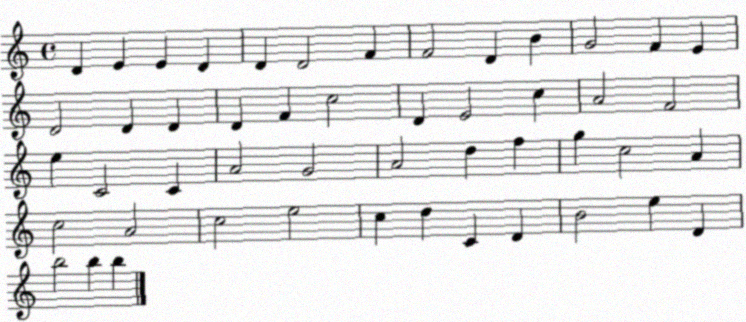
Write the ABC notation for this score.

X:1
T:
M:C
L:1/8
K:C
D2 E2 E2 D2 | D2 D4 F2 | F4 D2 B2 | G4 F2 E2 |
D4 D2 D2 | D2 F2 c4 | D2 E4 c2 | A4 F4 |
e2 C4 C2 | A4 G4 | A4 d2 f2 | g2 c4 A2 |
c4 A4 | c4 e4 | c2 d2 C2 D2 | B4 e2 D2 |
b4 b2 b2 |]